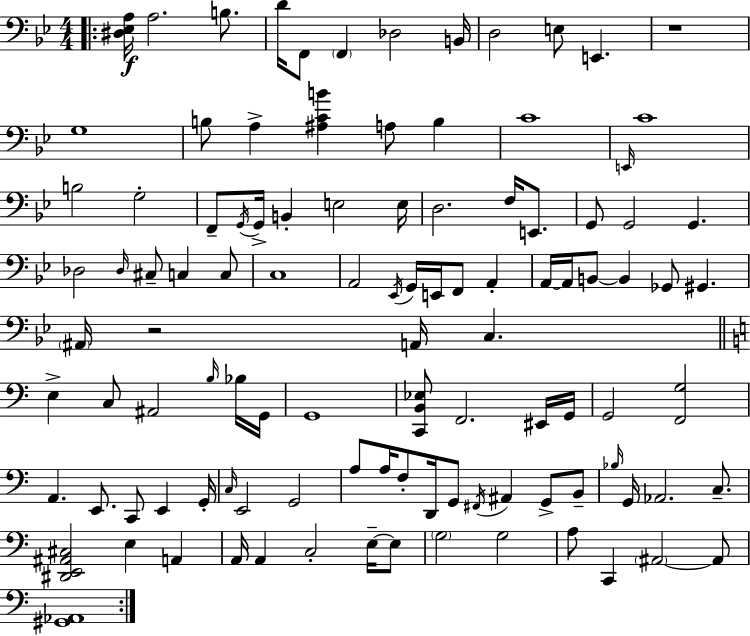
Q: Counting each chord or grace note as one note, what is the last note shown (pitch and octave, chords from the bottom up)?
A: [G#2,Ab2]